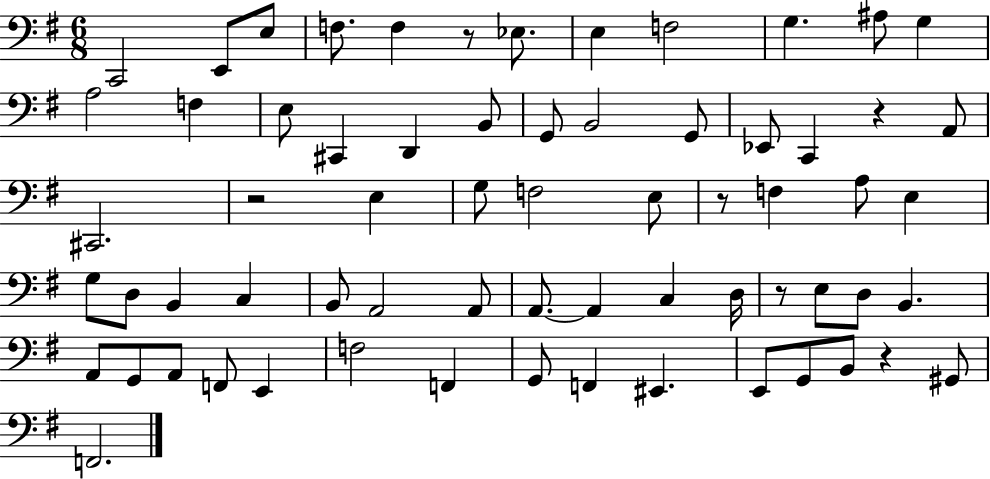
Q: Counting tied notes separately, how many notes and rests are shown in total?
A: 66